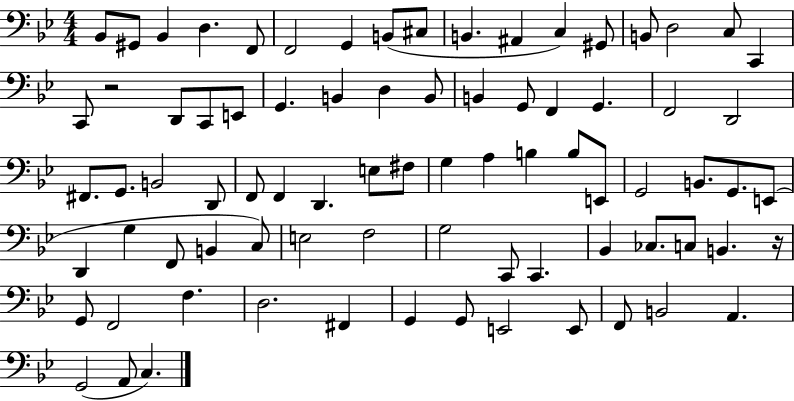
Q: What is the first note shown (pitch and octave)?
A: Bb2